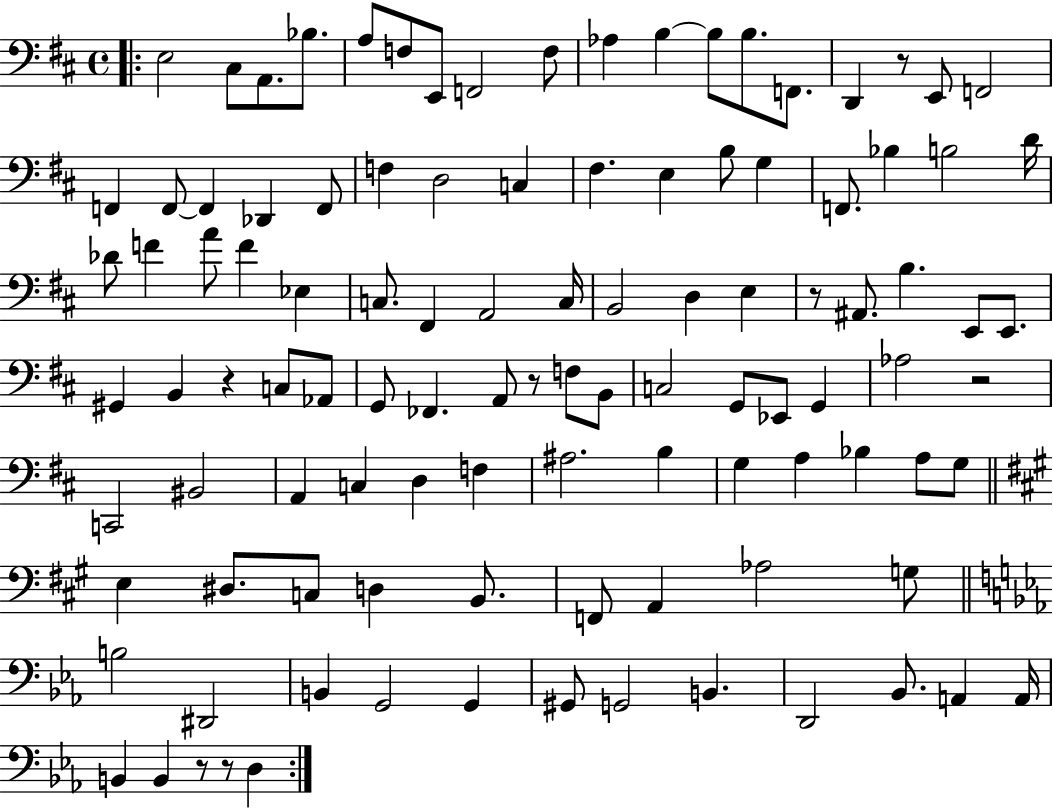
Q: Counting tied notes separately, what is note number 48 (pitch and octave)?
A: E2